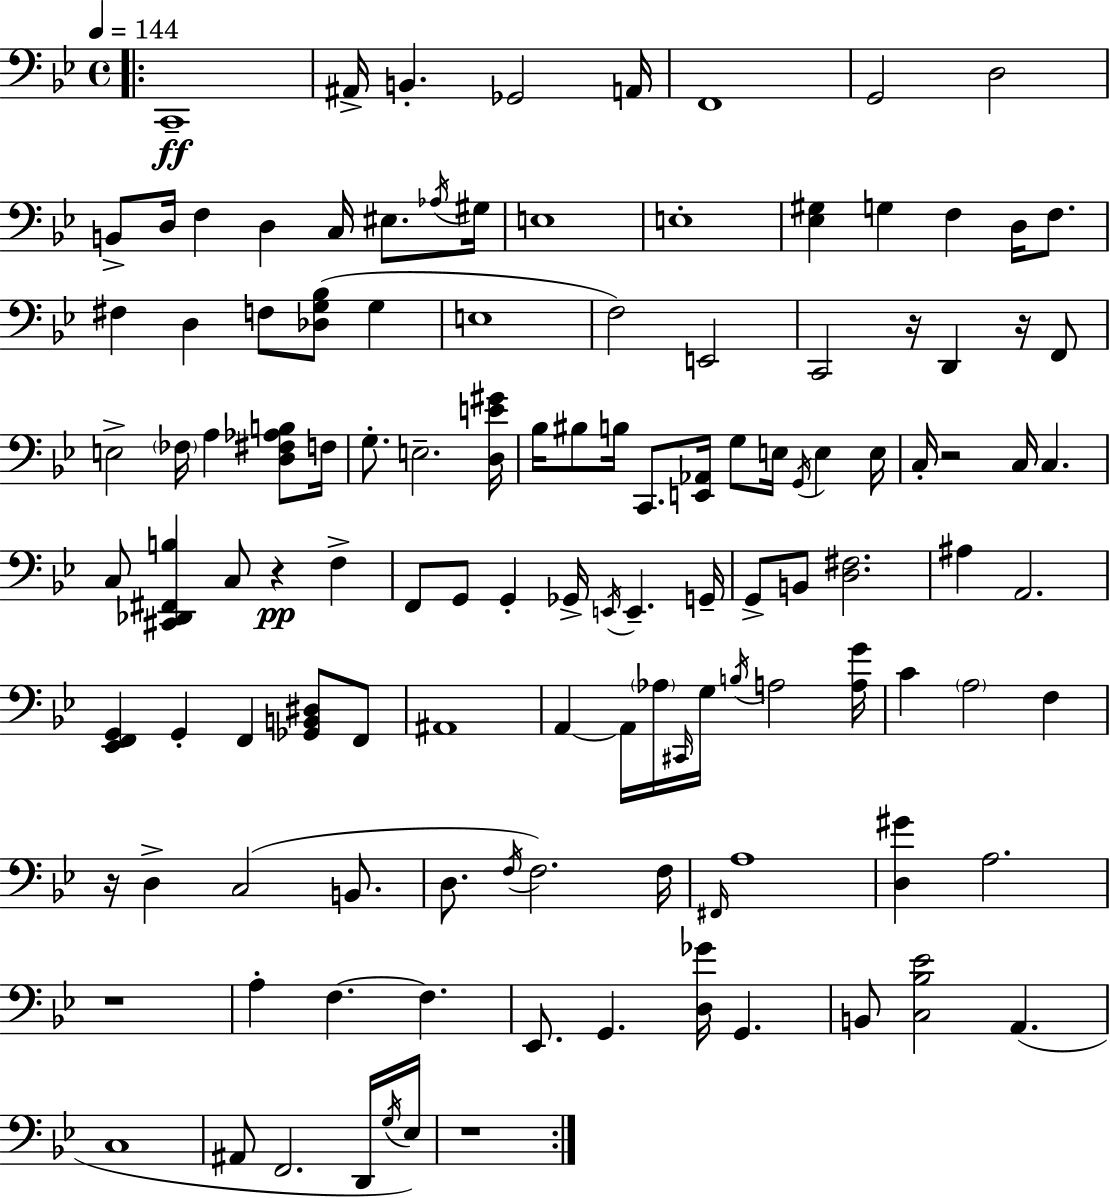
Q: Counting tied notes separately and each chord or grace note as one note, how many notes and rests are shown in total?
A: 122